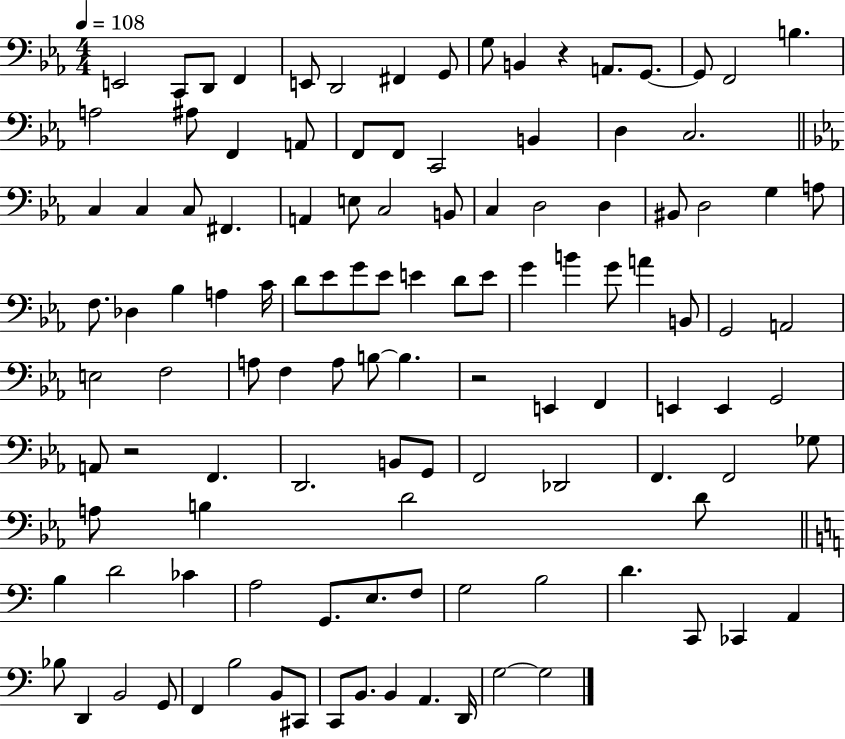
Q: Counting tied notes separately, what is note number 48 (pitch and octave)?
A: G4